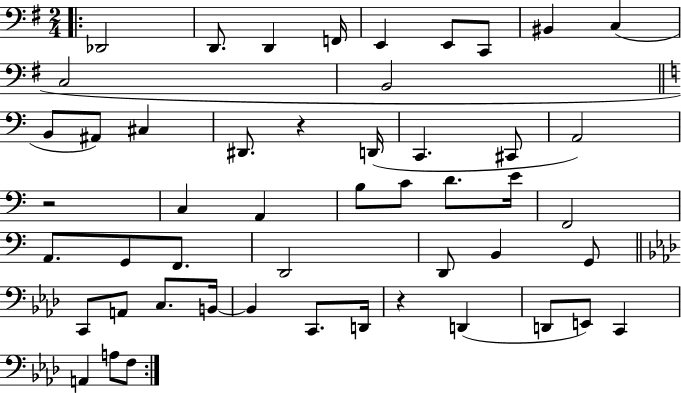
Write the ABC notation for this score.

X:1
T:
M:2/4
L:1/8
K:G clef=bass
|: _D,,4 | D,,3/2 D,,2 =F,,/2 | E,,2 E,, C,, | ^B,,2 (C,2 |
C,4 | B,,4 ||
K:C clef=bass
B,, ^A,,) ^C,2 | ^D,,3/2 z2 (=D,,/2 | C,,3 ^C,, | A,,4) |
z4 | C,2 A,,2 | B, C D3/2 E/2 | F,,4 |
A,,3/2 G,, F,,3/2 | D,,4 | D,, B,,2 G,, ||
K:Fm clef=bass
C,, =A,, C,3/2 =B,,/2- | =B,,2 C,,3/2 =D,,/2 | z2 (=D,,2 | =D,, =E,,) C,,2 |
=A,,2 =A, F, :|